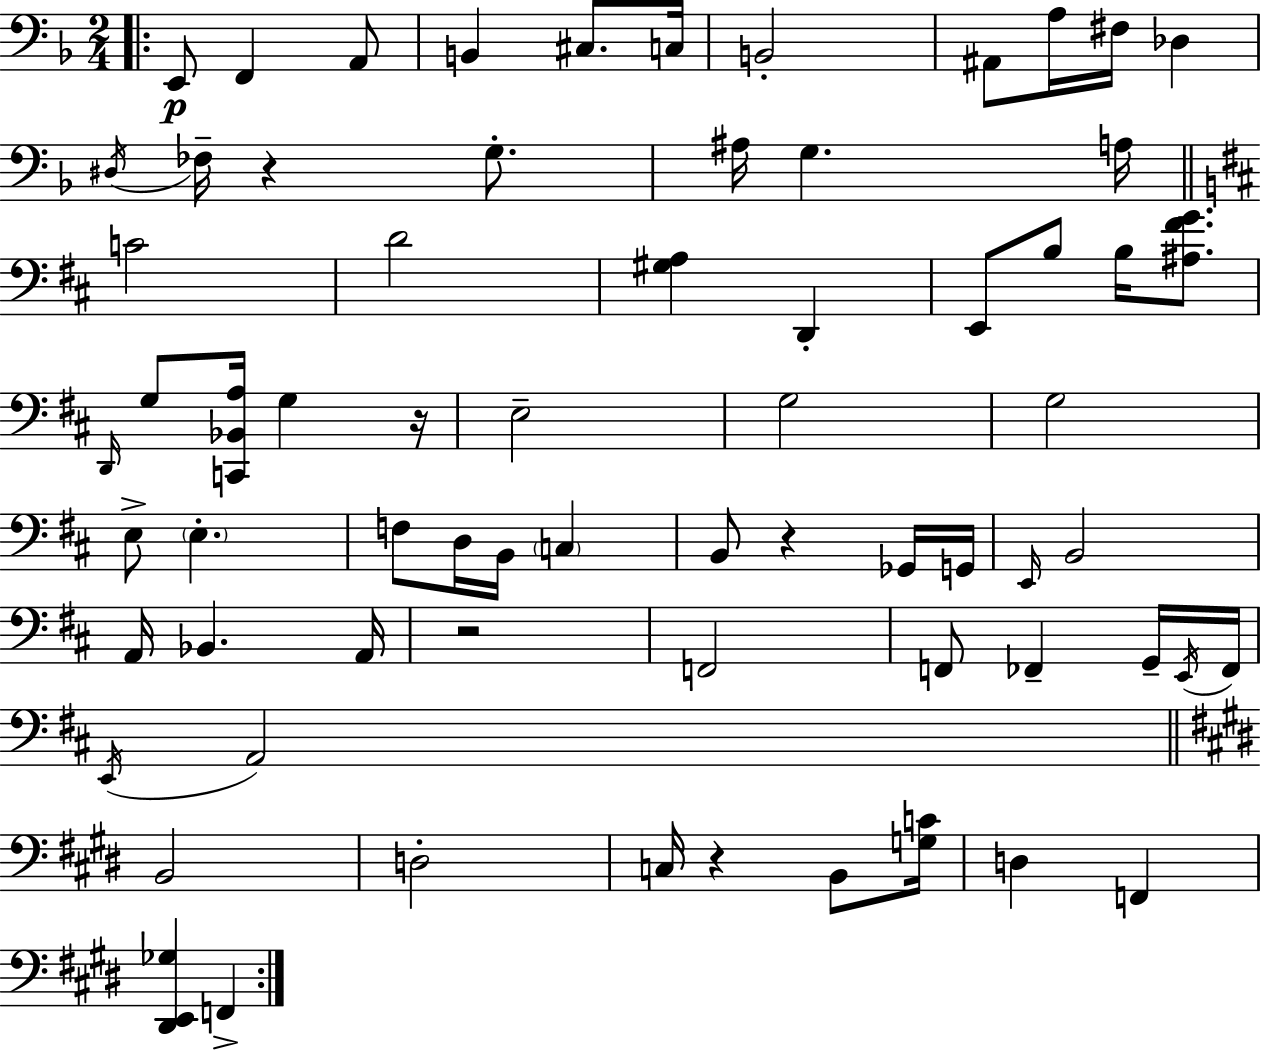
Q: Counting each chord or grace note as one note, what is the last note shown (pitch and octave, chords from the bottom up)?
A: F2